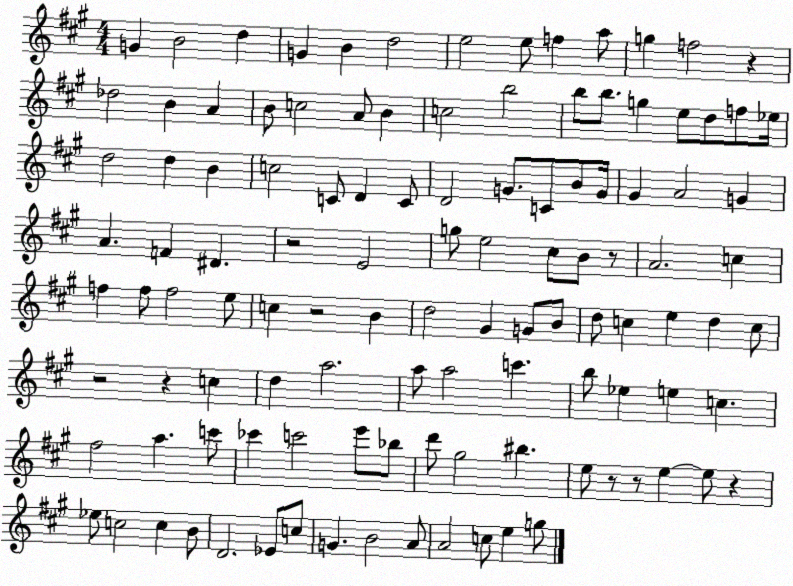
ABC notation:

X:1
T:
M:4/4
L:1/8
K:A
=G2 B4 d2 | =G2 B2 d4 | e4 e =f2 a | =g2 =f4 z2 |
_d4 B2 A2 | B =c4 A B2 | =c4 b4 | b b3/2 =g2 e d =f _e/2 |
d4 d2 B2 | =c4 =C D2 =C | D4 =G3/2 =C B =G/2 | G2 A4 =G2 |
A3 =F2 ^D3 | z4 E4 | =g e4 c B z | A6 =c2 |
=f2 =f =f4 e | =c2 z4 B2 | d4 G2 =G B | d =c2 e2 d2 =c |
z4 z2 =c2 | d2 a6 | a a4 =c'3 | b _e2 =e2 =c3 |
f4 a3 =c' | _c'2 =c'4 e' _b | d' g4 ^b3 | e z z e2- e z2 |
_e =c4 =c2 B | D6 _E =c | =G3 B4 A | A4 =c e2 =g |]